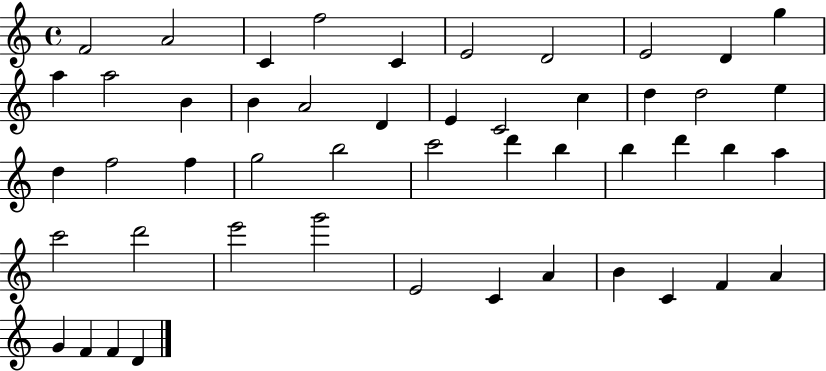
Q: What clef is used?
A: treble